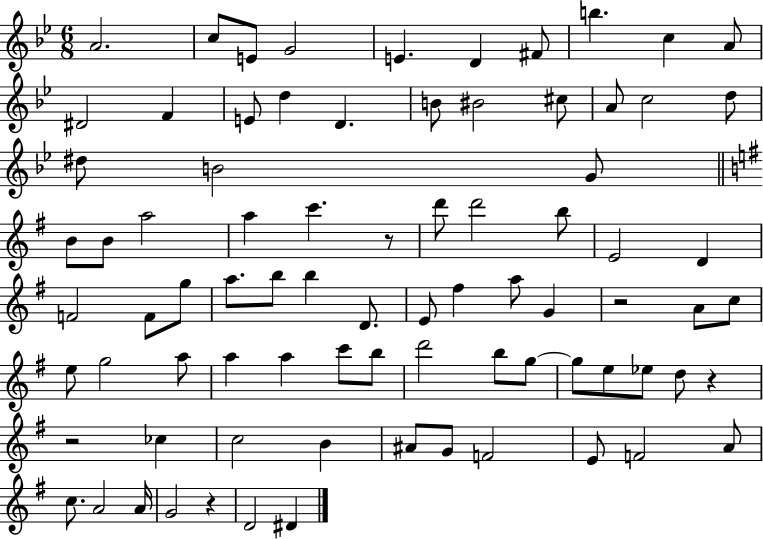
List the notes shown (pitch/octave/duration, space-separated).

A4/h. C5/e E4/e G4/h E4/q. D4/q F#4/e B5/q. C5/q A4/e D#4/h F4/q E4/e D5/q D4/q. B4/e B#4/h C#5/e A4/e C5/h D5/e D#5/e B4/h G4/e B4/e B4/e A5/h A5/q C6/q. R/e D6/e D6/h B5/e E4/h D4/q F4/h F4/e G5/e A5/e. B5/e B5/q D4/e. E4/e F#5/q A5/e G4/q R/h A4/e C5/e E5/e G5/h A5/e A5/q A5/q C6/e B5/e D6/h B5/e G5/e G5/e E5/e Eb5/e D5/e R/q R/h Cb5/q C5/h B4/q A#4/e G4/e F4/h E4/e F4/h A4/e C5/e. A4/h A4/s G4/h R/q D4/h D#4/q